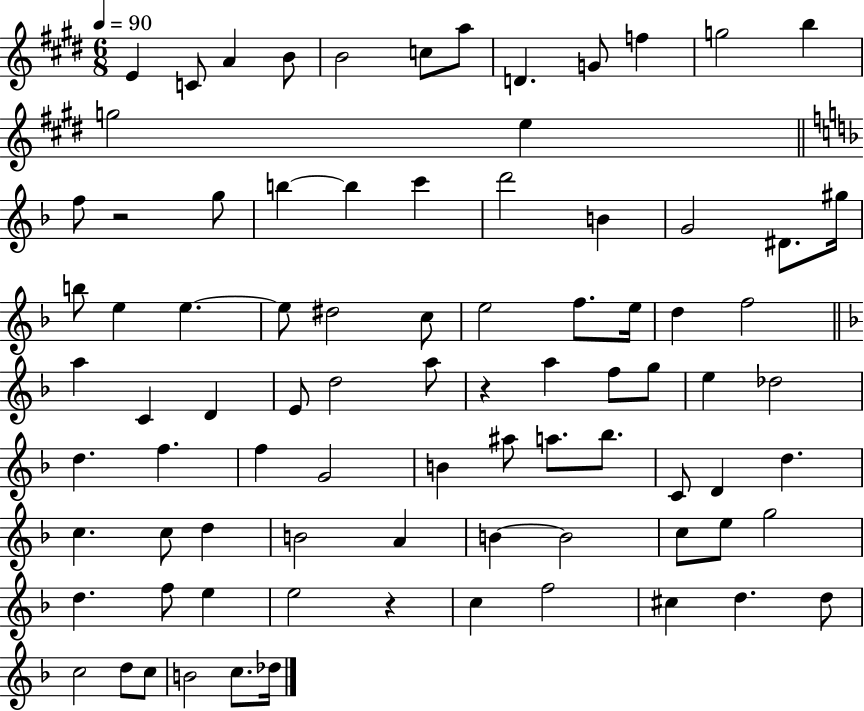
{
  \clef treble
  \numericTimeSignature
  \time 6/8
  \key e \major
  \tempo 4 = 90
  e'4 c'8 a'4 b'8 | b'2 c''8 a''8 | d'4. g'8 f''4 | g''2 b''4 | \break g''2 e''4 | \bar "||" \break \key f \major f''8 r2 g''8 | b''4~ b''4 c'''4 | d'''2 b'4 | g'2 dis'8. gis''16 | \break b''8 e''4 e''4.~ | e''8 dis''2 c''8 | e''2 f''8. e''16 | d''4 f''2 | \break \bar "||" \break \key d \minor a''4 c'4 d'4 | e'8 d''2 a''8 | r4 a''4 f''8 g''8 | e''4 des''2 | \break d''4. f''4. | f''4 g'2 | b'4 ais''8 a''8. bes''8. | c'8 d'4 d''4. | \break c''4. c''8 d''4 | b'2 a'4 | b'4~ b'2 | c''8 e''8 g''2 | \break d''4. f''8 e''4 | e''2 r4 | c''4 f''2 | cis''4 d''4. d''8 | \break c''2 d''8 c''8 | b'2 c''8. des''16 | \bar "|."
}